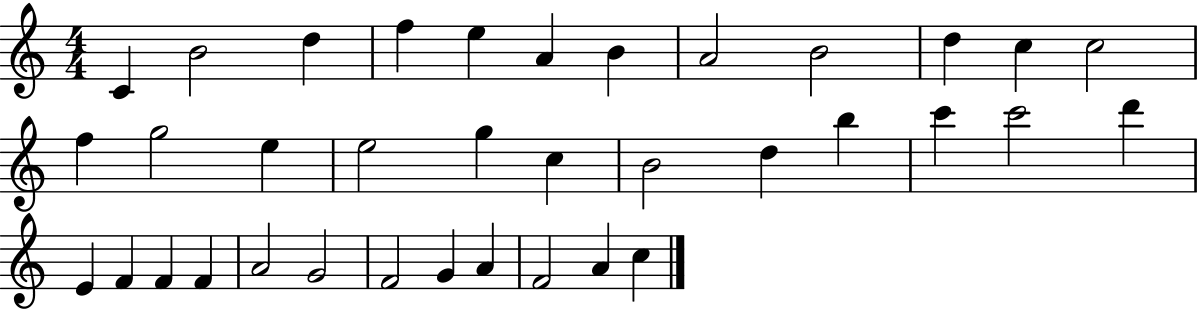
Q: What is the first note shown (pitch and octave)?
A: C4